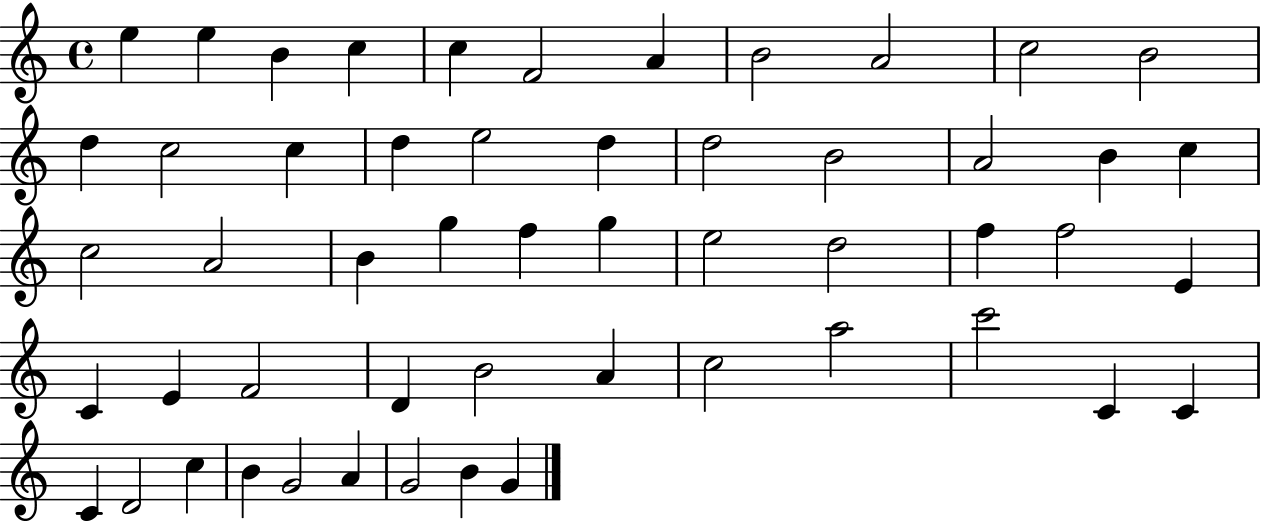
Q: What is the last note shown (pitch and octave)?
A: G4